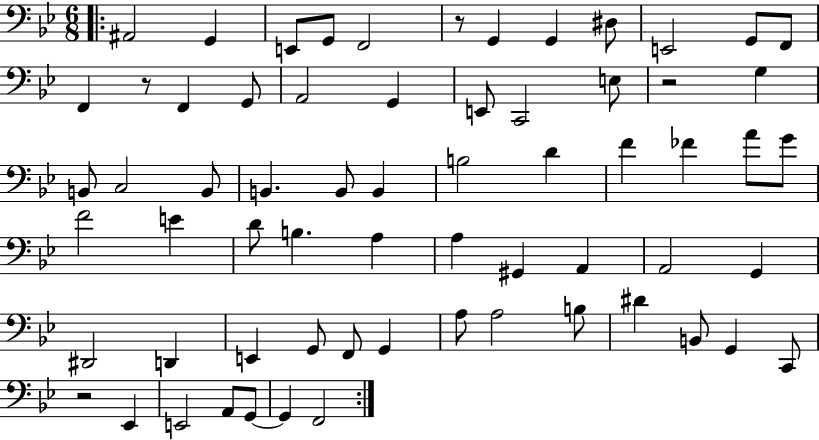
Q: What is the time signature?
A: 6/8